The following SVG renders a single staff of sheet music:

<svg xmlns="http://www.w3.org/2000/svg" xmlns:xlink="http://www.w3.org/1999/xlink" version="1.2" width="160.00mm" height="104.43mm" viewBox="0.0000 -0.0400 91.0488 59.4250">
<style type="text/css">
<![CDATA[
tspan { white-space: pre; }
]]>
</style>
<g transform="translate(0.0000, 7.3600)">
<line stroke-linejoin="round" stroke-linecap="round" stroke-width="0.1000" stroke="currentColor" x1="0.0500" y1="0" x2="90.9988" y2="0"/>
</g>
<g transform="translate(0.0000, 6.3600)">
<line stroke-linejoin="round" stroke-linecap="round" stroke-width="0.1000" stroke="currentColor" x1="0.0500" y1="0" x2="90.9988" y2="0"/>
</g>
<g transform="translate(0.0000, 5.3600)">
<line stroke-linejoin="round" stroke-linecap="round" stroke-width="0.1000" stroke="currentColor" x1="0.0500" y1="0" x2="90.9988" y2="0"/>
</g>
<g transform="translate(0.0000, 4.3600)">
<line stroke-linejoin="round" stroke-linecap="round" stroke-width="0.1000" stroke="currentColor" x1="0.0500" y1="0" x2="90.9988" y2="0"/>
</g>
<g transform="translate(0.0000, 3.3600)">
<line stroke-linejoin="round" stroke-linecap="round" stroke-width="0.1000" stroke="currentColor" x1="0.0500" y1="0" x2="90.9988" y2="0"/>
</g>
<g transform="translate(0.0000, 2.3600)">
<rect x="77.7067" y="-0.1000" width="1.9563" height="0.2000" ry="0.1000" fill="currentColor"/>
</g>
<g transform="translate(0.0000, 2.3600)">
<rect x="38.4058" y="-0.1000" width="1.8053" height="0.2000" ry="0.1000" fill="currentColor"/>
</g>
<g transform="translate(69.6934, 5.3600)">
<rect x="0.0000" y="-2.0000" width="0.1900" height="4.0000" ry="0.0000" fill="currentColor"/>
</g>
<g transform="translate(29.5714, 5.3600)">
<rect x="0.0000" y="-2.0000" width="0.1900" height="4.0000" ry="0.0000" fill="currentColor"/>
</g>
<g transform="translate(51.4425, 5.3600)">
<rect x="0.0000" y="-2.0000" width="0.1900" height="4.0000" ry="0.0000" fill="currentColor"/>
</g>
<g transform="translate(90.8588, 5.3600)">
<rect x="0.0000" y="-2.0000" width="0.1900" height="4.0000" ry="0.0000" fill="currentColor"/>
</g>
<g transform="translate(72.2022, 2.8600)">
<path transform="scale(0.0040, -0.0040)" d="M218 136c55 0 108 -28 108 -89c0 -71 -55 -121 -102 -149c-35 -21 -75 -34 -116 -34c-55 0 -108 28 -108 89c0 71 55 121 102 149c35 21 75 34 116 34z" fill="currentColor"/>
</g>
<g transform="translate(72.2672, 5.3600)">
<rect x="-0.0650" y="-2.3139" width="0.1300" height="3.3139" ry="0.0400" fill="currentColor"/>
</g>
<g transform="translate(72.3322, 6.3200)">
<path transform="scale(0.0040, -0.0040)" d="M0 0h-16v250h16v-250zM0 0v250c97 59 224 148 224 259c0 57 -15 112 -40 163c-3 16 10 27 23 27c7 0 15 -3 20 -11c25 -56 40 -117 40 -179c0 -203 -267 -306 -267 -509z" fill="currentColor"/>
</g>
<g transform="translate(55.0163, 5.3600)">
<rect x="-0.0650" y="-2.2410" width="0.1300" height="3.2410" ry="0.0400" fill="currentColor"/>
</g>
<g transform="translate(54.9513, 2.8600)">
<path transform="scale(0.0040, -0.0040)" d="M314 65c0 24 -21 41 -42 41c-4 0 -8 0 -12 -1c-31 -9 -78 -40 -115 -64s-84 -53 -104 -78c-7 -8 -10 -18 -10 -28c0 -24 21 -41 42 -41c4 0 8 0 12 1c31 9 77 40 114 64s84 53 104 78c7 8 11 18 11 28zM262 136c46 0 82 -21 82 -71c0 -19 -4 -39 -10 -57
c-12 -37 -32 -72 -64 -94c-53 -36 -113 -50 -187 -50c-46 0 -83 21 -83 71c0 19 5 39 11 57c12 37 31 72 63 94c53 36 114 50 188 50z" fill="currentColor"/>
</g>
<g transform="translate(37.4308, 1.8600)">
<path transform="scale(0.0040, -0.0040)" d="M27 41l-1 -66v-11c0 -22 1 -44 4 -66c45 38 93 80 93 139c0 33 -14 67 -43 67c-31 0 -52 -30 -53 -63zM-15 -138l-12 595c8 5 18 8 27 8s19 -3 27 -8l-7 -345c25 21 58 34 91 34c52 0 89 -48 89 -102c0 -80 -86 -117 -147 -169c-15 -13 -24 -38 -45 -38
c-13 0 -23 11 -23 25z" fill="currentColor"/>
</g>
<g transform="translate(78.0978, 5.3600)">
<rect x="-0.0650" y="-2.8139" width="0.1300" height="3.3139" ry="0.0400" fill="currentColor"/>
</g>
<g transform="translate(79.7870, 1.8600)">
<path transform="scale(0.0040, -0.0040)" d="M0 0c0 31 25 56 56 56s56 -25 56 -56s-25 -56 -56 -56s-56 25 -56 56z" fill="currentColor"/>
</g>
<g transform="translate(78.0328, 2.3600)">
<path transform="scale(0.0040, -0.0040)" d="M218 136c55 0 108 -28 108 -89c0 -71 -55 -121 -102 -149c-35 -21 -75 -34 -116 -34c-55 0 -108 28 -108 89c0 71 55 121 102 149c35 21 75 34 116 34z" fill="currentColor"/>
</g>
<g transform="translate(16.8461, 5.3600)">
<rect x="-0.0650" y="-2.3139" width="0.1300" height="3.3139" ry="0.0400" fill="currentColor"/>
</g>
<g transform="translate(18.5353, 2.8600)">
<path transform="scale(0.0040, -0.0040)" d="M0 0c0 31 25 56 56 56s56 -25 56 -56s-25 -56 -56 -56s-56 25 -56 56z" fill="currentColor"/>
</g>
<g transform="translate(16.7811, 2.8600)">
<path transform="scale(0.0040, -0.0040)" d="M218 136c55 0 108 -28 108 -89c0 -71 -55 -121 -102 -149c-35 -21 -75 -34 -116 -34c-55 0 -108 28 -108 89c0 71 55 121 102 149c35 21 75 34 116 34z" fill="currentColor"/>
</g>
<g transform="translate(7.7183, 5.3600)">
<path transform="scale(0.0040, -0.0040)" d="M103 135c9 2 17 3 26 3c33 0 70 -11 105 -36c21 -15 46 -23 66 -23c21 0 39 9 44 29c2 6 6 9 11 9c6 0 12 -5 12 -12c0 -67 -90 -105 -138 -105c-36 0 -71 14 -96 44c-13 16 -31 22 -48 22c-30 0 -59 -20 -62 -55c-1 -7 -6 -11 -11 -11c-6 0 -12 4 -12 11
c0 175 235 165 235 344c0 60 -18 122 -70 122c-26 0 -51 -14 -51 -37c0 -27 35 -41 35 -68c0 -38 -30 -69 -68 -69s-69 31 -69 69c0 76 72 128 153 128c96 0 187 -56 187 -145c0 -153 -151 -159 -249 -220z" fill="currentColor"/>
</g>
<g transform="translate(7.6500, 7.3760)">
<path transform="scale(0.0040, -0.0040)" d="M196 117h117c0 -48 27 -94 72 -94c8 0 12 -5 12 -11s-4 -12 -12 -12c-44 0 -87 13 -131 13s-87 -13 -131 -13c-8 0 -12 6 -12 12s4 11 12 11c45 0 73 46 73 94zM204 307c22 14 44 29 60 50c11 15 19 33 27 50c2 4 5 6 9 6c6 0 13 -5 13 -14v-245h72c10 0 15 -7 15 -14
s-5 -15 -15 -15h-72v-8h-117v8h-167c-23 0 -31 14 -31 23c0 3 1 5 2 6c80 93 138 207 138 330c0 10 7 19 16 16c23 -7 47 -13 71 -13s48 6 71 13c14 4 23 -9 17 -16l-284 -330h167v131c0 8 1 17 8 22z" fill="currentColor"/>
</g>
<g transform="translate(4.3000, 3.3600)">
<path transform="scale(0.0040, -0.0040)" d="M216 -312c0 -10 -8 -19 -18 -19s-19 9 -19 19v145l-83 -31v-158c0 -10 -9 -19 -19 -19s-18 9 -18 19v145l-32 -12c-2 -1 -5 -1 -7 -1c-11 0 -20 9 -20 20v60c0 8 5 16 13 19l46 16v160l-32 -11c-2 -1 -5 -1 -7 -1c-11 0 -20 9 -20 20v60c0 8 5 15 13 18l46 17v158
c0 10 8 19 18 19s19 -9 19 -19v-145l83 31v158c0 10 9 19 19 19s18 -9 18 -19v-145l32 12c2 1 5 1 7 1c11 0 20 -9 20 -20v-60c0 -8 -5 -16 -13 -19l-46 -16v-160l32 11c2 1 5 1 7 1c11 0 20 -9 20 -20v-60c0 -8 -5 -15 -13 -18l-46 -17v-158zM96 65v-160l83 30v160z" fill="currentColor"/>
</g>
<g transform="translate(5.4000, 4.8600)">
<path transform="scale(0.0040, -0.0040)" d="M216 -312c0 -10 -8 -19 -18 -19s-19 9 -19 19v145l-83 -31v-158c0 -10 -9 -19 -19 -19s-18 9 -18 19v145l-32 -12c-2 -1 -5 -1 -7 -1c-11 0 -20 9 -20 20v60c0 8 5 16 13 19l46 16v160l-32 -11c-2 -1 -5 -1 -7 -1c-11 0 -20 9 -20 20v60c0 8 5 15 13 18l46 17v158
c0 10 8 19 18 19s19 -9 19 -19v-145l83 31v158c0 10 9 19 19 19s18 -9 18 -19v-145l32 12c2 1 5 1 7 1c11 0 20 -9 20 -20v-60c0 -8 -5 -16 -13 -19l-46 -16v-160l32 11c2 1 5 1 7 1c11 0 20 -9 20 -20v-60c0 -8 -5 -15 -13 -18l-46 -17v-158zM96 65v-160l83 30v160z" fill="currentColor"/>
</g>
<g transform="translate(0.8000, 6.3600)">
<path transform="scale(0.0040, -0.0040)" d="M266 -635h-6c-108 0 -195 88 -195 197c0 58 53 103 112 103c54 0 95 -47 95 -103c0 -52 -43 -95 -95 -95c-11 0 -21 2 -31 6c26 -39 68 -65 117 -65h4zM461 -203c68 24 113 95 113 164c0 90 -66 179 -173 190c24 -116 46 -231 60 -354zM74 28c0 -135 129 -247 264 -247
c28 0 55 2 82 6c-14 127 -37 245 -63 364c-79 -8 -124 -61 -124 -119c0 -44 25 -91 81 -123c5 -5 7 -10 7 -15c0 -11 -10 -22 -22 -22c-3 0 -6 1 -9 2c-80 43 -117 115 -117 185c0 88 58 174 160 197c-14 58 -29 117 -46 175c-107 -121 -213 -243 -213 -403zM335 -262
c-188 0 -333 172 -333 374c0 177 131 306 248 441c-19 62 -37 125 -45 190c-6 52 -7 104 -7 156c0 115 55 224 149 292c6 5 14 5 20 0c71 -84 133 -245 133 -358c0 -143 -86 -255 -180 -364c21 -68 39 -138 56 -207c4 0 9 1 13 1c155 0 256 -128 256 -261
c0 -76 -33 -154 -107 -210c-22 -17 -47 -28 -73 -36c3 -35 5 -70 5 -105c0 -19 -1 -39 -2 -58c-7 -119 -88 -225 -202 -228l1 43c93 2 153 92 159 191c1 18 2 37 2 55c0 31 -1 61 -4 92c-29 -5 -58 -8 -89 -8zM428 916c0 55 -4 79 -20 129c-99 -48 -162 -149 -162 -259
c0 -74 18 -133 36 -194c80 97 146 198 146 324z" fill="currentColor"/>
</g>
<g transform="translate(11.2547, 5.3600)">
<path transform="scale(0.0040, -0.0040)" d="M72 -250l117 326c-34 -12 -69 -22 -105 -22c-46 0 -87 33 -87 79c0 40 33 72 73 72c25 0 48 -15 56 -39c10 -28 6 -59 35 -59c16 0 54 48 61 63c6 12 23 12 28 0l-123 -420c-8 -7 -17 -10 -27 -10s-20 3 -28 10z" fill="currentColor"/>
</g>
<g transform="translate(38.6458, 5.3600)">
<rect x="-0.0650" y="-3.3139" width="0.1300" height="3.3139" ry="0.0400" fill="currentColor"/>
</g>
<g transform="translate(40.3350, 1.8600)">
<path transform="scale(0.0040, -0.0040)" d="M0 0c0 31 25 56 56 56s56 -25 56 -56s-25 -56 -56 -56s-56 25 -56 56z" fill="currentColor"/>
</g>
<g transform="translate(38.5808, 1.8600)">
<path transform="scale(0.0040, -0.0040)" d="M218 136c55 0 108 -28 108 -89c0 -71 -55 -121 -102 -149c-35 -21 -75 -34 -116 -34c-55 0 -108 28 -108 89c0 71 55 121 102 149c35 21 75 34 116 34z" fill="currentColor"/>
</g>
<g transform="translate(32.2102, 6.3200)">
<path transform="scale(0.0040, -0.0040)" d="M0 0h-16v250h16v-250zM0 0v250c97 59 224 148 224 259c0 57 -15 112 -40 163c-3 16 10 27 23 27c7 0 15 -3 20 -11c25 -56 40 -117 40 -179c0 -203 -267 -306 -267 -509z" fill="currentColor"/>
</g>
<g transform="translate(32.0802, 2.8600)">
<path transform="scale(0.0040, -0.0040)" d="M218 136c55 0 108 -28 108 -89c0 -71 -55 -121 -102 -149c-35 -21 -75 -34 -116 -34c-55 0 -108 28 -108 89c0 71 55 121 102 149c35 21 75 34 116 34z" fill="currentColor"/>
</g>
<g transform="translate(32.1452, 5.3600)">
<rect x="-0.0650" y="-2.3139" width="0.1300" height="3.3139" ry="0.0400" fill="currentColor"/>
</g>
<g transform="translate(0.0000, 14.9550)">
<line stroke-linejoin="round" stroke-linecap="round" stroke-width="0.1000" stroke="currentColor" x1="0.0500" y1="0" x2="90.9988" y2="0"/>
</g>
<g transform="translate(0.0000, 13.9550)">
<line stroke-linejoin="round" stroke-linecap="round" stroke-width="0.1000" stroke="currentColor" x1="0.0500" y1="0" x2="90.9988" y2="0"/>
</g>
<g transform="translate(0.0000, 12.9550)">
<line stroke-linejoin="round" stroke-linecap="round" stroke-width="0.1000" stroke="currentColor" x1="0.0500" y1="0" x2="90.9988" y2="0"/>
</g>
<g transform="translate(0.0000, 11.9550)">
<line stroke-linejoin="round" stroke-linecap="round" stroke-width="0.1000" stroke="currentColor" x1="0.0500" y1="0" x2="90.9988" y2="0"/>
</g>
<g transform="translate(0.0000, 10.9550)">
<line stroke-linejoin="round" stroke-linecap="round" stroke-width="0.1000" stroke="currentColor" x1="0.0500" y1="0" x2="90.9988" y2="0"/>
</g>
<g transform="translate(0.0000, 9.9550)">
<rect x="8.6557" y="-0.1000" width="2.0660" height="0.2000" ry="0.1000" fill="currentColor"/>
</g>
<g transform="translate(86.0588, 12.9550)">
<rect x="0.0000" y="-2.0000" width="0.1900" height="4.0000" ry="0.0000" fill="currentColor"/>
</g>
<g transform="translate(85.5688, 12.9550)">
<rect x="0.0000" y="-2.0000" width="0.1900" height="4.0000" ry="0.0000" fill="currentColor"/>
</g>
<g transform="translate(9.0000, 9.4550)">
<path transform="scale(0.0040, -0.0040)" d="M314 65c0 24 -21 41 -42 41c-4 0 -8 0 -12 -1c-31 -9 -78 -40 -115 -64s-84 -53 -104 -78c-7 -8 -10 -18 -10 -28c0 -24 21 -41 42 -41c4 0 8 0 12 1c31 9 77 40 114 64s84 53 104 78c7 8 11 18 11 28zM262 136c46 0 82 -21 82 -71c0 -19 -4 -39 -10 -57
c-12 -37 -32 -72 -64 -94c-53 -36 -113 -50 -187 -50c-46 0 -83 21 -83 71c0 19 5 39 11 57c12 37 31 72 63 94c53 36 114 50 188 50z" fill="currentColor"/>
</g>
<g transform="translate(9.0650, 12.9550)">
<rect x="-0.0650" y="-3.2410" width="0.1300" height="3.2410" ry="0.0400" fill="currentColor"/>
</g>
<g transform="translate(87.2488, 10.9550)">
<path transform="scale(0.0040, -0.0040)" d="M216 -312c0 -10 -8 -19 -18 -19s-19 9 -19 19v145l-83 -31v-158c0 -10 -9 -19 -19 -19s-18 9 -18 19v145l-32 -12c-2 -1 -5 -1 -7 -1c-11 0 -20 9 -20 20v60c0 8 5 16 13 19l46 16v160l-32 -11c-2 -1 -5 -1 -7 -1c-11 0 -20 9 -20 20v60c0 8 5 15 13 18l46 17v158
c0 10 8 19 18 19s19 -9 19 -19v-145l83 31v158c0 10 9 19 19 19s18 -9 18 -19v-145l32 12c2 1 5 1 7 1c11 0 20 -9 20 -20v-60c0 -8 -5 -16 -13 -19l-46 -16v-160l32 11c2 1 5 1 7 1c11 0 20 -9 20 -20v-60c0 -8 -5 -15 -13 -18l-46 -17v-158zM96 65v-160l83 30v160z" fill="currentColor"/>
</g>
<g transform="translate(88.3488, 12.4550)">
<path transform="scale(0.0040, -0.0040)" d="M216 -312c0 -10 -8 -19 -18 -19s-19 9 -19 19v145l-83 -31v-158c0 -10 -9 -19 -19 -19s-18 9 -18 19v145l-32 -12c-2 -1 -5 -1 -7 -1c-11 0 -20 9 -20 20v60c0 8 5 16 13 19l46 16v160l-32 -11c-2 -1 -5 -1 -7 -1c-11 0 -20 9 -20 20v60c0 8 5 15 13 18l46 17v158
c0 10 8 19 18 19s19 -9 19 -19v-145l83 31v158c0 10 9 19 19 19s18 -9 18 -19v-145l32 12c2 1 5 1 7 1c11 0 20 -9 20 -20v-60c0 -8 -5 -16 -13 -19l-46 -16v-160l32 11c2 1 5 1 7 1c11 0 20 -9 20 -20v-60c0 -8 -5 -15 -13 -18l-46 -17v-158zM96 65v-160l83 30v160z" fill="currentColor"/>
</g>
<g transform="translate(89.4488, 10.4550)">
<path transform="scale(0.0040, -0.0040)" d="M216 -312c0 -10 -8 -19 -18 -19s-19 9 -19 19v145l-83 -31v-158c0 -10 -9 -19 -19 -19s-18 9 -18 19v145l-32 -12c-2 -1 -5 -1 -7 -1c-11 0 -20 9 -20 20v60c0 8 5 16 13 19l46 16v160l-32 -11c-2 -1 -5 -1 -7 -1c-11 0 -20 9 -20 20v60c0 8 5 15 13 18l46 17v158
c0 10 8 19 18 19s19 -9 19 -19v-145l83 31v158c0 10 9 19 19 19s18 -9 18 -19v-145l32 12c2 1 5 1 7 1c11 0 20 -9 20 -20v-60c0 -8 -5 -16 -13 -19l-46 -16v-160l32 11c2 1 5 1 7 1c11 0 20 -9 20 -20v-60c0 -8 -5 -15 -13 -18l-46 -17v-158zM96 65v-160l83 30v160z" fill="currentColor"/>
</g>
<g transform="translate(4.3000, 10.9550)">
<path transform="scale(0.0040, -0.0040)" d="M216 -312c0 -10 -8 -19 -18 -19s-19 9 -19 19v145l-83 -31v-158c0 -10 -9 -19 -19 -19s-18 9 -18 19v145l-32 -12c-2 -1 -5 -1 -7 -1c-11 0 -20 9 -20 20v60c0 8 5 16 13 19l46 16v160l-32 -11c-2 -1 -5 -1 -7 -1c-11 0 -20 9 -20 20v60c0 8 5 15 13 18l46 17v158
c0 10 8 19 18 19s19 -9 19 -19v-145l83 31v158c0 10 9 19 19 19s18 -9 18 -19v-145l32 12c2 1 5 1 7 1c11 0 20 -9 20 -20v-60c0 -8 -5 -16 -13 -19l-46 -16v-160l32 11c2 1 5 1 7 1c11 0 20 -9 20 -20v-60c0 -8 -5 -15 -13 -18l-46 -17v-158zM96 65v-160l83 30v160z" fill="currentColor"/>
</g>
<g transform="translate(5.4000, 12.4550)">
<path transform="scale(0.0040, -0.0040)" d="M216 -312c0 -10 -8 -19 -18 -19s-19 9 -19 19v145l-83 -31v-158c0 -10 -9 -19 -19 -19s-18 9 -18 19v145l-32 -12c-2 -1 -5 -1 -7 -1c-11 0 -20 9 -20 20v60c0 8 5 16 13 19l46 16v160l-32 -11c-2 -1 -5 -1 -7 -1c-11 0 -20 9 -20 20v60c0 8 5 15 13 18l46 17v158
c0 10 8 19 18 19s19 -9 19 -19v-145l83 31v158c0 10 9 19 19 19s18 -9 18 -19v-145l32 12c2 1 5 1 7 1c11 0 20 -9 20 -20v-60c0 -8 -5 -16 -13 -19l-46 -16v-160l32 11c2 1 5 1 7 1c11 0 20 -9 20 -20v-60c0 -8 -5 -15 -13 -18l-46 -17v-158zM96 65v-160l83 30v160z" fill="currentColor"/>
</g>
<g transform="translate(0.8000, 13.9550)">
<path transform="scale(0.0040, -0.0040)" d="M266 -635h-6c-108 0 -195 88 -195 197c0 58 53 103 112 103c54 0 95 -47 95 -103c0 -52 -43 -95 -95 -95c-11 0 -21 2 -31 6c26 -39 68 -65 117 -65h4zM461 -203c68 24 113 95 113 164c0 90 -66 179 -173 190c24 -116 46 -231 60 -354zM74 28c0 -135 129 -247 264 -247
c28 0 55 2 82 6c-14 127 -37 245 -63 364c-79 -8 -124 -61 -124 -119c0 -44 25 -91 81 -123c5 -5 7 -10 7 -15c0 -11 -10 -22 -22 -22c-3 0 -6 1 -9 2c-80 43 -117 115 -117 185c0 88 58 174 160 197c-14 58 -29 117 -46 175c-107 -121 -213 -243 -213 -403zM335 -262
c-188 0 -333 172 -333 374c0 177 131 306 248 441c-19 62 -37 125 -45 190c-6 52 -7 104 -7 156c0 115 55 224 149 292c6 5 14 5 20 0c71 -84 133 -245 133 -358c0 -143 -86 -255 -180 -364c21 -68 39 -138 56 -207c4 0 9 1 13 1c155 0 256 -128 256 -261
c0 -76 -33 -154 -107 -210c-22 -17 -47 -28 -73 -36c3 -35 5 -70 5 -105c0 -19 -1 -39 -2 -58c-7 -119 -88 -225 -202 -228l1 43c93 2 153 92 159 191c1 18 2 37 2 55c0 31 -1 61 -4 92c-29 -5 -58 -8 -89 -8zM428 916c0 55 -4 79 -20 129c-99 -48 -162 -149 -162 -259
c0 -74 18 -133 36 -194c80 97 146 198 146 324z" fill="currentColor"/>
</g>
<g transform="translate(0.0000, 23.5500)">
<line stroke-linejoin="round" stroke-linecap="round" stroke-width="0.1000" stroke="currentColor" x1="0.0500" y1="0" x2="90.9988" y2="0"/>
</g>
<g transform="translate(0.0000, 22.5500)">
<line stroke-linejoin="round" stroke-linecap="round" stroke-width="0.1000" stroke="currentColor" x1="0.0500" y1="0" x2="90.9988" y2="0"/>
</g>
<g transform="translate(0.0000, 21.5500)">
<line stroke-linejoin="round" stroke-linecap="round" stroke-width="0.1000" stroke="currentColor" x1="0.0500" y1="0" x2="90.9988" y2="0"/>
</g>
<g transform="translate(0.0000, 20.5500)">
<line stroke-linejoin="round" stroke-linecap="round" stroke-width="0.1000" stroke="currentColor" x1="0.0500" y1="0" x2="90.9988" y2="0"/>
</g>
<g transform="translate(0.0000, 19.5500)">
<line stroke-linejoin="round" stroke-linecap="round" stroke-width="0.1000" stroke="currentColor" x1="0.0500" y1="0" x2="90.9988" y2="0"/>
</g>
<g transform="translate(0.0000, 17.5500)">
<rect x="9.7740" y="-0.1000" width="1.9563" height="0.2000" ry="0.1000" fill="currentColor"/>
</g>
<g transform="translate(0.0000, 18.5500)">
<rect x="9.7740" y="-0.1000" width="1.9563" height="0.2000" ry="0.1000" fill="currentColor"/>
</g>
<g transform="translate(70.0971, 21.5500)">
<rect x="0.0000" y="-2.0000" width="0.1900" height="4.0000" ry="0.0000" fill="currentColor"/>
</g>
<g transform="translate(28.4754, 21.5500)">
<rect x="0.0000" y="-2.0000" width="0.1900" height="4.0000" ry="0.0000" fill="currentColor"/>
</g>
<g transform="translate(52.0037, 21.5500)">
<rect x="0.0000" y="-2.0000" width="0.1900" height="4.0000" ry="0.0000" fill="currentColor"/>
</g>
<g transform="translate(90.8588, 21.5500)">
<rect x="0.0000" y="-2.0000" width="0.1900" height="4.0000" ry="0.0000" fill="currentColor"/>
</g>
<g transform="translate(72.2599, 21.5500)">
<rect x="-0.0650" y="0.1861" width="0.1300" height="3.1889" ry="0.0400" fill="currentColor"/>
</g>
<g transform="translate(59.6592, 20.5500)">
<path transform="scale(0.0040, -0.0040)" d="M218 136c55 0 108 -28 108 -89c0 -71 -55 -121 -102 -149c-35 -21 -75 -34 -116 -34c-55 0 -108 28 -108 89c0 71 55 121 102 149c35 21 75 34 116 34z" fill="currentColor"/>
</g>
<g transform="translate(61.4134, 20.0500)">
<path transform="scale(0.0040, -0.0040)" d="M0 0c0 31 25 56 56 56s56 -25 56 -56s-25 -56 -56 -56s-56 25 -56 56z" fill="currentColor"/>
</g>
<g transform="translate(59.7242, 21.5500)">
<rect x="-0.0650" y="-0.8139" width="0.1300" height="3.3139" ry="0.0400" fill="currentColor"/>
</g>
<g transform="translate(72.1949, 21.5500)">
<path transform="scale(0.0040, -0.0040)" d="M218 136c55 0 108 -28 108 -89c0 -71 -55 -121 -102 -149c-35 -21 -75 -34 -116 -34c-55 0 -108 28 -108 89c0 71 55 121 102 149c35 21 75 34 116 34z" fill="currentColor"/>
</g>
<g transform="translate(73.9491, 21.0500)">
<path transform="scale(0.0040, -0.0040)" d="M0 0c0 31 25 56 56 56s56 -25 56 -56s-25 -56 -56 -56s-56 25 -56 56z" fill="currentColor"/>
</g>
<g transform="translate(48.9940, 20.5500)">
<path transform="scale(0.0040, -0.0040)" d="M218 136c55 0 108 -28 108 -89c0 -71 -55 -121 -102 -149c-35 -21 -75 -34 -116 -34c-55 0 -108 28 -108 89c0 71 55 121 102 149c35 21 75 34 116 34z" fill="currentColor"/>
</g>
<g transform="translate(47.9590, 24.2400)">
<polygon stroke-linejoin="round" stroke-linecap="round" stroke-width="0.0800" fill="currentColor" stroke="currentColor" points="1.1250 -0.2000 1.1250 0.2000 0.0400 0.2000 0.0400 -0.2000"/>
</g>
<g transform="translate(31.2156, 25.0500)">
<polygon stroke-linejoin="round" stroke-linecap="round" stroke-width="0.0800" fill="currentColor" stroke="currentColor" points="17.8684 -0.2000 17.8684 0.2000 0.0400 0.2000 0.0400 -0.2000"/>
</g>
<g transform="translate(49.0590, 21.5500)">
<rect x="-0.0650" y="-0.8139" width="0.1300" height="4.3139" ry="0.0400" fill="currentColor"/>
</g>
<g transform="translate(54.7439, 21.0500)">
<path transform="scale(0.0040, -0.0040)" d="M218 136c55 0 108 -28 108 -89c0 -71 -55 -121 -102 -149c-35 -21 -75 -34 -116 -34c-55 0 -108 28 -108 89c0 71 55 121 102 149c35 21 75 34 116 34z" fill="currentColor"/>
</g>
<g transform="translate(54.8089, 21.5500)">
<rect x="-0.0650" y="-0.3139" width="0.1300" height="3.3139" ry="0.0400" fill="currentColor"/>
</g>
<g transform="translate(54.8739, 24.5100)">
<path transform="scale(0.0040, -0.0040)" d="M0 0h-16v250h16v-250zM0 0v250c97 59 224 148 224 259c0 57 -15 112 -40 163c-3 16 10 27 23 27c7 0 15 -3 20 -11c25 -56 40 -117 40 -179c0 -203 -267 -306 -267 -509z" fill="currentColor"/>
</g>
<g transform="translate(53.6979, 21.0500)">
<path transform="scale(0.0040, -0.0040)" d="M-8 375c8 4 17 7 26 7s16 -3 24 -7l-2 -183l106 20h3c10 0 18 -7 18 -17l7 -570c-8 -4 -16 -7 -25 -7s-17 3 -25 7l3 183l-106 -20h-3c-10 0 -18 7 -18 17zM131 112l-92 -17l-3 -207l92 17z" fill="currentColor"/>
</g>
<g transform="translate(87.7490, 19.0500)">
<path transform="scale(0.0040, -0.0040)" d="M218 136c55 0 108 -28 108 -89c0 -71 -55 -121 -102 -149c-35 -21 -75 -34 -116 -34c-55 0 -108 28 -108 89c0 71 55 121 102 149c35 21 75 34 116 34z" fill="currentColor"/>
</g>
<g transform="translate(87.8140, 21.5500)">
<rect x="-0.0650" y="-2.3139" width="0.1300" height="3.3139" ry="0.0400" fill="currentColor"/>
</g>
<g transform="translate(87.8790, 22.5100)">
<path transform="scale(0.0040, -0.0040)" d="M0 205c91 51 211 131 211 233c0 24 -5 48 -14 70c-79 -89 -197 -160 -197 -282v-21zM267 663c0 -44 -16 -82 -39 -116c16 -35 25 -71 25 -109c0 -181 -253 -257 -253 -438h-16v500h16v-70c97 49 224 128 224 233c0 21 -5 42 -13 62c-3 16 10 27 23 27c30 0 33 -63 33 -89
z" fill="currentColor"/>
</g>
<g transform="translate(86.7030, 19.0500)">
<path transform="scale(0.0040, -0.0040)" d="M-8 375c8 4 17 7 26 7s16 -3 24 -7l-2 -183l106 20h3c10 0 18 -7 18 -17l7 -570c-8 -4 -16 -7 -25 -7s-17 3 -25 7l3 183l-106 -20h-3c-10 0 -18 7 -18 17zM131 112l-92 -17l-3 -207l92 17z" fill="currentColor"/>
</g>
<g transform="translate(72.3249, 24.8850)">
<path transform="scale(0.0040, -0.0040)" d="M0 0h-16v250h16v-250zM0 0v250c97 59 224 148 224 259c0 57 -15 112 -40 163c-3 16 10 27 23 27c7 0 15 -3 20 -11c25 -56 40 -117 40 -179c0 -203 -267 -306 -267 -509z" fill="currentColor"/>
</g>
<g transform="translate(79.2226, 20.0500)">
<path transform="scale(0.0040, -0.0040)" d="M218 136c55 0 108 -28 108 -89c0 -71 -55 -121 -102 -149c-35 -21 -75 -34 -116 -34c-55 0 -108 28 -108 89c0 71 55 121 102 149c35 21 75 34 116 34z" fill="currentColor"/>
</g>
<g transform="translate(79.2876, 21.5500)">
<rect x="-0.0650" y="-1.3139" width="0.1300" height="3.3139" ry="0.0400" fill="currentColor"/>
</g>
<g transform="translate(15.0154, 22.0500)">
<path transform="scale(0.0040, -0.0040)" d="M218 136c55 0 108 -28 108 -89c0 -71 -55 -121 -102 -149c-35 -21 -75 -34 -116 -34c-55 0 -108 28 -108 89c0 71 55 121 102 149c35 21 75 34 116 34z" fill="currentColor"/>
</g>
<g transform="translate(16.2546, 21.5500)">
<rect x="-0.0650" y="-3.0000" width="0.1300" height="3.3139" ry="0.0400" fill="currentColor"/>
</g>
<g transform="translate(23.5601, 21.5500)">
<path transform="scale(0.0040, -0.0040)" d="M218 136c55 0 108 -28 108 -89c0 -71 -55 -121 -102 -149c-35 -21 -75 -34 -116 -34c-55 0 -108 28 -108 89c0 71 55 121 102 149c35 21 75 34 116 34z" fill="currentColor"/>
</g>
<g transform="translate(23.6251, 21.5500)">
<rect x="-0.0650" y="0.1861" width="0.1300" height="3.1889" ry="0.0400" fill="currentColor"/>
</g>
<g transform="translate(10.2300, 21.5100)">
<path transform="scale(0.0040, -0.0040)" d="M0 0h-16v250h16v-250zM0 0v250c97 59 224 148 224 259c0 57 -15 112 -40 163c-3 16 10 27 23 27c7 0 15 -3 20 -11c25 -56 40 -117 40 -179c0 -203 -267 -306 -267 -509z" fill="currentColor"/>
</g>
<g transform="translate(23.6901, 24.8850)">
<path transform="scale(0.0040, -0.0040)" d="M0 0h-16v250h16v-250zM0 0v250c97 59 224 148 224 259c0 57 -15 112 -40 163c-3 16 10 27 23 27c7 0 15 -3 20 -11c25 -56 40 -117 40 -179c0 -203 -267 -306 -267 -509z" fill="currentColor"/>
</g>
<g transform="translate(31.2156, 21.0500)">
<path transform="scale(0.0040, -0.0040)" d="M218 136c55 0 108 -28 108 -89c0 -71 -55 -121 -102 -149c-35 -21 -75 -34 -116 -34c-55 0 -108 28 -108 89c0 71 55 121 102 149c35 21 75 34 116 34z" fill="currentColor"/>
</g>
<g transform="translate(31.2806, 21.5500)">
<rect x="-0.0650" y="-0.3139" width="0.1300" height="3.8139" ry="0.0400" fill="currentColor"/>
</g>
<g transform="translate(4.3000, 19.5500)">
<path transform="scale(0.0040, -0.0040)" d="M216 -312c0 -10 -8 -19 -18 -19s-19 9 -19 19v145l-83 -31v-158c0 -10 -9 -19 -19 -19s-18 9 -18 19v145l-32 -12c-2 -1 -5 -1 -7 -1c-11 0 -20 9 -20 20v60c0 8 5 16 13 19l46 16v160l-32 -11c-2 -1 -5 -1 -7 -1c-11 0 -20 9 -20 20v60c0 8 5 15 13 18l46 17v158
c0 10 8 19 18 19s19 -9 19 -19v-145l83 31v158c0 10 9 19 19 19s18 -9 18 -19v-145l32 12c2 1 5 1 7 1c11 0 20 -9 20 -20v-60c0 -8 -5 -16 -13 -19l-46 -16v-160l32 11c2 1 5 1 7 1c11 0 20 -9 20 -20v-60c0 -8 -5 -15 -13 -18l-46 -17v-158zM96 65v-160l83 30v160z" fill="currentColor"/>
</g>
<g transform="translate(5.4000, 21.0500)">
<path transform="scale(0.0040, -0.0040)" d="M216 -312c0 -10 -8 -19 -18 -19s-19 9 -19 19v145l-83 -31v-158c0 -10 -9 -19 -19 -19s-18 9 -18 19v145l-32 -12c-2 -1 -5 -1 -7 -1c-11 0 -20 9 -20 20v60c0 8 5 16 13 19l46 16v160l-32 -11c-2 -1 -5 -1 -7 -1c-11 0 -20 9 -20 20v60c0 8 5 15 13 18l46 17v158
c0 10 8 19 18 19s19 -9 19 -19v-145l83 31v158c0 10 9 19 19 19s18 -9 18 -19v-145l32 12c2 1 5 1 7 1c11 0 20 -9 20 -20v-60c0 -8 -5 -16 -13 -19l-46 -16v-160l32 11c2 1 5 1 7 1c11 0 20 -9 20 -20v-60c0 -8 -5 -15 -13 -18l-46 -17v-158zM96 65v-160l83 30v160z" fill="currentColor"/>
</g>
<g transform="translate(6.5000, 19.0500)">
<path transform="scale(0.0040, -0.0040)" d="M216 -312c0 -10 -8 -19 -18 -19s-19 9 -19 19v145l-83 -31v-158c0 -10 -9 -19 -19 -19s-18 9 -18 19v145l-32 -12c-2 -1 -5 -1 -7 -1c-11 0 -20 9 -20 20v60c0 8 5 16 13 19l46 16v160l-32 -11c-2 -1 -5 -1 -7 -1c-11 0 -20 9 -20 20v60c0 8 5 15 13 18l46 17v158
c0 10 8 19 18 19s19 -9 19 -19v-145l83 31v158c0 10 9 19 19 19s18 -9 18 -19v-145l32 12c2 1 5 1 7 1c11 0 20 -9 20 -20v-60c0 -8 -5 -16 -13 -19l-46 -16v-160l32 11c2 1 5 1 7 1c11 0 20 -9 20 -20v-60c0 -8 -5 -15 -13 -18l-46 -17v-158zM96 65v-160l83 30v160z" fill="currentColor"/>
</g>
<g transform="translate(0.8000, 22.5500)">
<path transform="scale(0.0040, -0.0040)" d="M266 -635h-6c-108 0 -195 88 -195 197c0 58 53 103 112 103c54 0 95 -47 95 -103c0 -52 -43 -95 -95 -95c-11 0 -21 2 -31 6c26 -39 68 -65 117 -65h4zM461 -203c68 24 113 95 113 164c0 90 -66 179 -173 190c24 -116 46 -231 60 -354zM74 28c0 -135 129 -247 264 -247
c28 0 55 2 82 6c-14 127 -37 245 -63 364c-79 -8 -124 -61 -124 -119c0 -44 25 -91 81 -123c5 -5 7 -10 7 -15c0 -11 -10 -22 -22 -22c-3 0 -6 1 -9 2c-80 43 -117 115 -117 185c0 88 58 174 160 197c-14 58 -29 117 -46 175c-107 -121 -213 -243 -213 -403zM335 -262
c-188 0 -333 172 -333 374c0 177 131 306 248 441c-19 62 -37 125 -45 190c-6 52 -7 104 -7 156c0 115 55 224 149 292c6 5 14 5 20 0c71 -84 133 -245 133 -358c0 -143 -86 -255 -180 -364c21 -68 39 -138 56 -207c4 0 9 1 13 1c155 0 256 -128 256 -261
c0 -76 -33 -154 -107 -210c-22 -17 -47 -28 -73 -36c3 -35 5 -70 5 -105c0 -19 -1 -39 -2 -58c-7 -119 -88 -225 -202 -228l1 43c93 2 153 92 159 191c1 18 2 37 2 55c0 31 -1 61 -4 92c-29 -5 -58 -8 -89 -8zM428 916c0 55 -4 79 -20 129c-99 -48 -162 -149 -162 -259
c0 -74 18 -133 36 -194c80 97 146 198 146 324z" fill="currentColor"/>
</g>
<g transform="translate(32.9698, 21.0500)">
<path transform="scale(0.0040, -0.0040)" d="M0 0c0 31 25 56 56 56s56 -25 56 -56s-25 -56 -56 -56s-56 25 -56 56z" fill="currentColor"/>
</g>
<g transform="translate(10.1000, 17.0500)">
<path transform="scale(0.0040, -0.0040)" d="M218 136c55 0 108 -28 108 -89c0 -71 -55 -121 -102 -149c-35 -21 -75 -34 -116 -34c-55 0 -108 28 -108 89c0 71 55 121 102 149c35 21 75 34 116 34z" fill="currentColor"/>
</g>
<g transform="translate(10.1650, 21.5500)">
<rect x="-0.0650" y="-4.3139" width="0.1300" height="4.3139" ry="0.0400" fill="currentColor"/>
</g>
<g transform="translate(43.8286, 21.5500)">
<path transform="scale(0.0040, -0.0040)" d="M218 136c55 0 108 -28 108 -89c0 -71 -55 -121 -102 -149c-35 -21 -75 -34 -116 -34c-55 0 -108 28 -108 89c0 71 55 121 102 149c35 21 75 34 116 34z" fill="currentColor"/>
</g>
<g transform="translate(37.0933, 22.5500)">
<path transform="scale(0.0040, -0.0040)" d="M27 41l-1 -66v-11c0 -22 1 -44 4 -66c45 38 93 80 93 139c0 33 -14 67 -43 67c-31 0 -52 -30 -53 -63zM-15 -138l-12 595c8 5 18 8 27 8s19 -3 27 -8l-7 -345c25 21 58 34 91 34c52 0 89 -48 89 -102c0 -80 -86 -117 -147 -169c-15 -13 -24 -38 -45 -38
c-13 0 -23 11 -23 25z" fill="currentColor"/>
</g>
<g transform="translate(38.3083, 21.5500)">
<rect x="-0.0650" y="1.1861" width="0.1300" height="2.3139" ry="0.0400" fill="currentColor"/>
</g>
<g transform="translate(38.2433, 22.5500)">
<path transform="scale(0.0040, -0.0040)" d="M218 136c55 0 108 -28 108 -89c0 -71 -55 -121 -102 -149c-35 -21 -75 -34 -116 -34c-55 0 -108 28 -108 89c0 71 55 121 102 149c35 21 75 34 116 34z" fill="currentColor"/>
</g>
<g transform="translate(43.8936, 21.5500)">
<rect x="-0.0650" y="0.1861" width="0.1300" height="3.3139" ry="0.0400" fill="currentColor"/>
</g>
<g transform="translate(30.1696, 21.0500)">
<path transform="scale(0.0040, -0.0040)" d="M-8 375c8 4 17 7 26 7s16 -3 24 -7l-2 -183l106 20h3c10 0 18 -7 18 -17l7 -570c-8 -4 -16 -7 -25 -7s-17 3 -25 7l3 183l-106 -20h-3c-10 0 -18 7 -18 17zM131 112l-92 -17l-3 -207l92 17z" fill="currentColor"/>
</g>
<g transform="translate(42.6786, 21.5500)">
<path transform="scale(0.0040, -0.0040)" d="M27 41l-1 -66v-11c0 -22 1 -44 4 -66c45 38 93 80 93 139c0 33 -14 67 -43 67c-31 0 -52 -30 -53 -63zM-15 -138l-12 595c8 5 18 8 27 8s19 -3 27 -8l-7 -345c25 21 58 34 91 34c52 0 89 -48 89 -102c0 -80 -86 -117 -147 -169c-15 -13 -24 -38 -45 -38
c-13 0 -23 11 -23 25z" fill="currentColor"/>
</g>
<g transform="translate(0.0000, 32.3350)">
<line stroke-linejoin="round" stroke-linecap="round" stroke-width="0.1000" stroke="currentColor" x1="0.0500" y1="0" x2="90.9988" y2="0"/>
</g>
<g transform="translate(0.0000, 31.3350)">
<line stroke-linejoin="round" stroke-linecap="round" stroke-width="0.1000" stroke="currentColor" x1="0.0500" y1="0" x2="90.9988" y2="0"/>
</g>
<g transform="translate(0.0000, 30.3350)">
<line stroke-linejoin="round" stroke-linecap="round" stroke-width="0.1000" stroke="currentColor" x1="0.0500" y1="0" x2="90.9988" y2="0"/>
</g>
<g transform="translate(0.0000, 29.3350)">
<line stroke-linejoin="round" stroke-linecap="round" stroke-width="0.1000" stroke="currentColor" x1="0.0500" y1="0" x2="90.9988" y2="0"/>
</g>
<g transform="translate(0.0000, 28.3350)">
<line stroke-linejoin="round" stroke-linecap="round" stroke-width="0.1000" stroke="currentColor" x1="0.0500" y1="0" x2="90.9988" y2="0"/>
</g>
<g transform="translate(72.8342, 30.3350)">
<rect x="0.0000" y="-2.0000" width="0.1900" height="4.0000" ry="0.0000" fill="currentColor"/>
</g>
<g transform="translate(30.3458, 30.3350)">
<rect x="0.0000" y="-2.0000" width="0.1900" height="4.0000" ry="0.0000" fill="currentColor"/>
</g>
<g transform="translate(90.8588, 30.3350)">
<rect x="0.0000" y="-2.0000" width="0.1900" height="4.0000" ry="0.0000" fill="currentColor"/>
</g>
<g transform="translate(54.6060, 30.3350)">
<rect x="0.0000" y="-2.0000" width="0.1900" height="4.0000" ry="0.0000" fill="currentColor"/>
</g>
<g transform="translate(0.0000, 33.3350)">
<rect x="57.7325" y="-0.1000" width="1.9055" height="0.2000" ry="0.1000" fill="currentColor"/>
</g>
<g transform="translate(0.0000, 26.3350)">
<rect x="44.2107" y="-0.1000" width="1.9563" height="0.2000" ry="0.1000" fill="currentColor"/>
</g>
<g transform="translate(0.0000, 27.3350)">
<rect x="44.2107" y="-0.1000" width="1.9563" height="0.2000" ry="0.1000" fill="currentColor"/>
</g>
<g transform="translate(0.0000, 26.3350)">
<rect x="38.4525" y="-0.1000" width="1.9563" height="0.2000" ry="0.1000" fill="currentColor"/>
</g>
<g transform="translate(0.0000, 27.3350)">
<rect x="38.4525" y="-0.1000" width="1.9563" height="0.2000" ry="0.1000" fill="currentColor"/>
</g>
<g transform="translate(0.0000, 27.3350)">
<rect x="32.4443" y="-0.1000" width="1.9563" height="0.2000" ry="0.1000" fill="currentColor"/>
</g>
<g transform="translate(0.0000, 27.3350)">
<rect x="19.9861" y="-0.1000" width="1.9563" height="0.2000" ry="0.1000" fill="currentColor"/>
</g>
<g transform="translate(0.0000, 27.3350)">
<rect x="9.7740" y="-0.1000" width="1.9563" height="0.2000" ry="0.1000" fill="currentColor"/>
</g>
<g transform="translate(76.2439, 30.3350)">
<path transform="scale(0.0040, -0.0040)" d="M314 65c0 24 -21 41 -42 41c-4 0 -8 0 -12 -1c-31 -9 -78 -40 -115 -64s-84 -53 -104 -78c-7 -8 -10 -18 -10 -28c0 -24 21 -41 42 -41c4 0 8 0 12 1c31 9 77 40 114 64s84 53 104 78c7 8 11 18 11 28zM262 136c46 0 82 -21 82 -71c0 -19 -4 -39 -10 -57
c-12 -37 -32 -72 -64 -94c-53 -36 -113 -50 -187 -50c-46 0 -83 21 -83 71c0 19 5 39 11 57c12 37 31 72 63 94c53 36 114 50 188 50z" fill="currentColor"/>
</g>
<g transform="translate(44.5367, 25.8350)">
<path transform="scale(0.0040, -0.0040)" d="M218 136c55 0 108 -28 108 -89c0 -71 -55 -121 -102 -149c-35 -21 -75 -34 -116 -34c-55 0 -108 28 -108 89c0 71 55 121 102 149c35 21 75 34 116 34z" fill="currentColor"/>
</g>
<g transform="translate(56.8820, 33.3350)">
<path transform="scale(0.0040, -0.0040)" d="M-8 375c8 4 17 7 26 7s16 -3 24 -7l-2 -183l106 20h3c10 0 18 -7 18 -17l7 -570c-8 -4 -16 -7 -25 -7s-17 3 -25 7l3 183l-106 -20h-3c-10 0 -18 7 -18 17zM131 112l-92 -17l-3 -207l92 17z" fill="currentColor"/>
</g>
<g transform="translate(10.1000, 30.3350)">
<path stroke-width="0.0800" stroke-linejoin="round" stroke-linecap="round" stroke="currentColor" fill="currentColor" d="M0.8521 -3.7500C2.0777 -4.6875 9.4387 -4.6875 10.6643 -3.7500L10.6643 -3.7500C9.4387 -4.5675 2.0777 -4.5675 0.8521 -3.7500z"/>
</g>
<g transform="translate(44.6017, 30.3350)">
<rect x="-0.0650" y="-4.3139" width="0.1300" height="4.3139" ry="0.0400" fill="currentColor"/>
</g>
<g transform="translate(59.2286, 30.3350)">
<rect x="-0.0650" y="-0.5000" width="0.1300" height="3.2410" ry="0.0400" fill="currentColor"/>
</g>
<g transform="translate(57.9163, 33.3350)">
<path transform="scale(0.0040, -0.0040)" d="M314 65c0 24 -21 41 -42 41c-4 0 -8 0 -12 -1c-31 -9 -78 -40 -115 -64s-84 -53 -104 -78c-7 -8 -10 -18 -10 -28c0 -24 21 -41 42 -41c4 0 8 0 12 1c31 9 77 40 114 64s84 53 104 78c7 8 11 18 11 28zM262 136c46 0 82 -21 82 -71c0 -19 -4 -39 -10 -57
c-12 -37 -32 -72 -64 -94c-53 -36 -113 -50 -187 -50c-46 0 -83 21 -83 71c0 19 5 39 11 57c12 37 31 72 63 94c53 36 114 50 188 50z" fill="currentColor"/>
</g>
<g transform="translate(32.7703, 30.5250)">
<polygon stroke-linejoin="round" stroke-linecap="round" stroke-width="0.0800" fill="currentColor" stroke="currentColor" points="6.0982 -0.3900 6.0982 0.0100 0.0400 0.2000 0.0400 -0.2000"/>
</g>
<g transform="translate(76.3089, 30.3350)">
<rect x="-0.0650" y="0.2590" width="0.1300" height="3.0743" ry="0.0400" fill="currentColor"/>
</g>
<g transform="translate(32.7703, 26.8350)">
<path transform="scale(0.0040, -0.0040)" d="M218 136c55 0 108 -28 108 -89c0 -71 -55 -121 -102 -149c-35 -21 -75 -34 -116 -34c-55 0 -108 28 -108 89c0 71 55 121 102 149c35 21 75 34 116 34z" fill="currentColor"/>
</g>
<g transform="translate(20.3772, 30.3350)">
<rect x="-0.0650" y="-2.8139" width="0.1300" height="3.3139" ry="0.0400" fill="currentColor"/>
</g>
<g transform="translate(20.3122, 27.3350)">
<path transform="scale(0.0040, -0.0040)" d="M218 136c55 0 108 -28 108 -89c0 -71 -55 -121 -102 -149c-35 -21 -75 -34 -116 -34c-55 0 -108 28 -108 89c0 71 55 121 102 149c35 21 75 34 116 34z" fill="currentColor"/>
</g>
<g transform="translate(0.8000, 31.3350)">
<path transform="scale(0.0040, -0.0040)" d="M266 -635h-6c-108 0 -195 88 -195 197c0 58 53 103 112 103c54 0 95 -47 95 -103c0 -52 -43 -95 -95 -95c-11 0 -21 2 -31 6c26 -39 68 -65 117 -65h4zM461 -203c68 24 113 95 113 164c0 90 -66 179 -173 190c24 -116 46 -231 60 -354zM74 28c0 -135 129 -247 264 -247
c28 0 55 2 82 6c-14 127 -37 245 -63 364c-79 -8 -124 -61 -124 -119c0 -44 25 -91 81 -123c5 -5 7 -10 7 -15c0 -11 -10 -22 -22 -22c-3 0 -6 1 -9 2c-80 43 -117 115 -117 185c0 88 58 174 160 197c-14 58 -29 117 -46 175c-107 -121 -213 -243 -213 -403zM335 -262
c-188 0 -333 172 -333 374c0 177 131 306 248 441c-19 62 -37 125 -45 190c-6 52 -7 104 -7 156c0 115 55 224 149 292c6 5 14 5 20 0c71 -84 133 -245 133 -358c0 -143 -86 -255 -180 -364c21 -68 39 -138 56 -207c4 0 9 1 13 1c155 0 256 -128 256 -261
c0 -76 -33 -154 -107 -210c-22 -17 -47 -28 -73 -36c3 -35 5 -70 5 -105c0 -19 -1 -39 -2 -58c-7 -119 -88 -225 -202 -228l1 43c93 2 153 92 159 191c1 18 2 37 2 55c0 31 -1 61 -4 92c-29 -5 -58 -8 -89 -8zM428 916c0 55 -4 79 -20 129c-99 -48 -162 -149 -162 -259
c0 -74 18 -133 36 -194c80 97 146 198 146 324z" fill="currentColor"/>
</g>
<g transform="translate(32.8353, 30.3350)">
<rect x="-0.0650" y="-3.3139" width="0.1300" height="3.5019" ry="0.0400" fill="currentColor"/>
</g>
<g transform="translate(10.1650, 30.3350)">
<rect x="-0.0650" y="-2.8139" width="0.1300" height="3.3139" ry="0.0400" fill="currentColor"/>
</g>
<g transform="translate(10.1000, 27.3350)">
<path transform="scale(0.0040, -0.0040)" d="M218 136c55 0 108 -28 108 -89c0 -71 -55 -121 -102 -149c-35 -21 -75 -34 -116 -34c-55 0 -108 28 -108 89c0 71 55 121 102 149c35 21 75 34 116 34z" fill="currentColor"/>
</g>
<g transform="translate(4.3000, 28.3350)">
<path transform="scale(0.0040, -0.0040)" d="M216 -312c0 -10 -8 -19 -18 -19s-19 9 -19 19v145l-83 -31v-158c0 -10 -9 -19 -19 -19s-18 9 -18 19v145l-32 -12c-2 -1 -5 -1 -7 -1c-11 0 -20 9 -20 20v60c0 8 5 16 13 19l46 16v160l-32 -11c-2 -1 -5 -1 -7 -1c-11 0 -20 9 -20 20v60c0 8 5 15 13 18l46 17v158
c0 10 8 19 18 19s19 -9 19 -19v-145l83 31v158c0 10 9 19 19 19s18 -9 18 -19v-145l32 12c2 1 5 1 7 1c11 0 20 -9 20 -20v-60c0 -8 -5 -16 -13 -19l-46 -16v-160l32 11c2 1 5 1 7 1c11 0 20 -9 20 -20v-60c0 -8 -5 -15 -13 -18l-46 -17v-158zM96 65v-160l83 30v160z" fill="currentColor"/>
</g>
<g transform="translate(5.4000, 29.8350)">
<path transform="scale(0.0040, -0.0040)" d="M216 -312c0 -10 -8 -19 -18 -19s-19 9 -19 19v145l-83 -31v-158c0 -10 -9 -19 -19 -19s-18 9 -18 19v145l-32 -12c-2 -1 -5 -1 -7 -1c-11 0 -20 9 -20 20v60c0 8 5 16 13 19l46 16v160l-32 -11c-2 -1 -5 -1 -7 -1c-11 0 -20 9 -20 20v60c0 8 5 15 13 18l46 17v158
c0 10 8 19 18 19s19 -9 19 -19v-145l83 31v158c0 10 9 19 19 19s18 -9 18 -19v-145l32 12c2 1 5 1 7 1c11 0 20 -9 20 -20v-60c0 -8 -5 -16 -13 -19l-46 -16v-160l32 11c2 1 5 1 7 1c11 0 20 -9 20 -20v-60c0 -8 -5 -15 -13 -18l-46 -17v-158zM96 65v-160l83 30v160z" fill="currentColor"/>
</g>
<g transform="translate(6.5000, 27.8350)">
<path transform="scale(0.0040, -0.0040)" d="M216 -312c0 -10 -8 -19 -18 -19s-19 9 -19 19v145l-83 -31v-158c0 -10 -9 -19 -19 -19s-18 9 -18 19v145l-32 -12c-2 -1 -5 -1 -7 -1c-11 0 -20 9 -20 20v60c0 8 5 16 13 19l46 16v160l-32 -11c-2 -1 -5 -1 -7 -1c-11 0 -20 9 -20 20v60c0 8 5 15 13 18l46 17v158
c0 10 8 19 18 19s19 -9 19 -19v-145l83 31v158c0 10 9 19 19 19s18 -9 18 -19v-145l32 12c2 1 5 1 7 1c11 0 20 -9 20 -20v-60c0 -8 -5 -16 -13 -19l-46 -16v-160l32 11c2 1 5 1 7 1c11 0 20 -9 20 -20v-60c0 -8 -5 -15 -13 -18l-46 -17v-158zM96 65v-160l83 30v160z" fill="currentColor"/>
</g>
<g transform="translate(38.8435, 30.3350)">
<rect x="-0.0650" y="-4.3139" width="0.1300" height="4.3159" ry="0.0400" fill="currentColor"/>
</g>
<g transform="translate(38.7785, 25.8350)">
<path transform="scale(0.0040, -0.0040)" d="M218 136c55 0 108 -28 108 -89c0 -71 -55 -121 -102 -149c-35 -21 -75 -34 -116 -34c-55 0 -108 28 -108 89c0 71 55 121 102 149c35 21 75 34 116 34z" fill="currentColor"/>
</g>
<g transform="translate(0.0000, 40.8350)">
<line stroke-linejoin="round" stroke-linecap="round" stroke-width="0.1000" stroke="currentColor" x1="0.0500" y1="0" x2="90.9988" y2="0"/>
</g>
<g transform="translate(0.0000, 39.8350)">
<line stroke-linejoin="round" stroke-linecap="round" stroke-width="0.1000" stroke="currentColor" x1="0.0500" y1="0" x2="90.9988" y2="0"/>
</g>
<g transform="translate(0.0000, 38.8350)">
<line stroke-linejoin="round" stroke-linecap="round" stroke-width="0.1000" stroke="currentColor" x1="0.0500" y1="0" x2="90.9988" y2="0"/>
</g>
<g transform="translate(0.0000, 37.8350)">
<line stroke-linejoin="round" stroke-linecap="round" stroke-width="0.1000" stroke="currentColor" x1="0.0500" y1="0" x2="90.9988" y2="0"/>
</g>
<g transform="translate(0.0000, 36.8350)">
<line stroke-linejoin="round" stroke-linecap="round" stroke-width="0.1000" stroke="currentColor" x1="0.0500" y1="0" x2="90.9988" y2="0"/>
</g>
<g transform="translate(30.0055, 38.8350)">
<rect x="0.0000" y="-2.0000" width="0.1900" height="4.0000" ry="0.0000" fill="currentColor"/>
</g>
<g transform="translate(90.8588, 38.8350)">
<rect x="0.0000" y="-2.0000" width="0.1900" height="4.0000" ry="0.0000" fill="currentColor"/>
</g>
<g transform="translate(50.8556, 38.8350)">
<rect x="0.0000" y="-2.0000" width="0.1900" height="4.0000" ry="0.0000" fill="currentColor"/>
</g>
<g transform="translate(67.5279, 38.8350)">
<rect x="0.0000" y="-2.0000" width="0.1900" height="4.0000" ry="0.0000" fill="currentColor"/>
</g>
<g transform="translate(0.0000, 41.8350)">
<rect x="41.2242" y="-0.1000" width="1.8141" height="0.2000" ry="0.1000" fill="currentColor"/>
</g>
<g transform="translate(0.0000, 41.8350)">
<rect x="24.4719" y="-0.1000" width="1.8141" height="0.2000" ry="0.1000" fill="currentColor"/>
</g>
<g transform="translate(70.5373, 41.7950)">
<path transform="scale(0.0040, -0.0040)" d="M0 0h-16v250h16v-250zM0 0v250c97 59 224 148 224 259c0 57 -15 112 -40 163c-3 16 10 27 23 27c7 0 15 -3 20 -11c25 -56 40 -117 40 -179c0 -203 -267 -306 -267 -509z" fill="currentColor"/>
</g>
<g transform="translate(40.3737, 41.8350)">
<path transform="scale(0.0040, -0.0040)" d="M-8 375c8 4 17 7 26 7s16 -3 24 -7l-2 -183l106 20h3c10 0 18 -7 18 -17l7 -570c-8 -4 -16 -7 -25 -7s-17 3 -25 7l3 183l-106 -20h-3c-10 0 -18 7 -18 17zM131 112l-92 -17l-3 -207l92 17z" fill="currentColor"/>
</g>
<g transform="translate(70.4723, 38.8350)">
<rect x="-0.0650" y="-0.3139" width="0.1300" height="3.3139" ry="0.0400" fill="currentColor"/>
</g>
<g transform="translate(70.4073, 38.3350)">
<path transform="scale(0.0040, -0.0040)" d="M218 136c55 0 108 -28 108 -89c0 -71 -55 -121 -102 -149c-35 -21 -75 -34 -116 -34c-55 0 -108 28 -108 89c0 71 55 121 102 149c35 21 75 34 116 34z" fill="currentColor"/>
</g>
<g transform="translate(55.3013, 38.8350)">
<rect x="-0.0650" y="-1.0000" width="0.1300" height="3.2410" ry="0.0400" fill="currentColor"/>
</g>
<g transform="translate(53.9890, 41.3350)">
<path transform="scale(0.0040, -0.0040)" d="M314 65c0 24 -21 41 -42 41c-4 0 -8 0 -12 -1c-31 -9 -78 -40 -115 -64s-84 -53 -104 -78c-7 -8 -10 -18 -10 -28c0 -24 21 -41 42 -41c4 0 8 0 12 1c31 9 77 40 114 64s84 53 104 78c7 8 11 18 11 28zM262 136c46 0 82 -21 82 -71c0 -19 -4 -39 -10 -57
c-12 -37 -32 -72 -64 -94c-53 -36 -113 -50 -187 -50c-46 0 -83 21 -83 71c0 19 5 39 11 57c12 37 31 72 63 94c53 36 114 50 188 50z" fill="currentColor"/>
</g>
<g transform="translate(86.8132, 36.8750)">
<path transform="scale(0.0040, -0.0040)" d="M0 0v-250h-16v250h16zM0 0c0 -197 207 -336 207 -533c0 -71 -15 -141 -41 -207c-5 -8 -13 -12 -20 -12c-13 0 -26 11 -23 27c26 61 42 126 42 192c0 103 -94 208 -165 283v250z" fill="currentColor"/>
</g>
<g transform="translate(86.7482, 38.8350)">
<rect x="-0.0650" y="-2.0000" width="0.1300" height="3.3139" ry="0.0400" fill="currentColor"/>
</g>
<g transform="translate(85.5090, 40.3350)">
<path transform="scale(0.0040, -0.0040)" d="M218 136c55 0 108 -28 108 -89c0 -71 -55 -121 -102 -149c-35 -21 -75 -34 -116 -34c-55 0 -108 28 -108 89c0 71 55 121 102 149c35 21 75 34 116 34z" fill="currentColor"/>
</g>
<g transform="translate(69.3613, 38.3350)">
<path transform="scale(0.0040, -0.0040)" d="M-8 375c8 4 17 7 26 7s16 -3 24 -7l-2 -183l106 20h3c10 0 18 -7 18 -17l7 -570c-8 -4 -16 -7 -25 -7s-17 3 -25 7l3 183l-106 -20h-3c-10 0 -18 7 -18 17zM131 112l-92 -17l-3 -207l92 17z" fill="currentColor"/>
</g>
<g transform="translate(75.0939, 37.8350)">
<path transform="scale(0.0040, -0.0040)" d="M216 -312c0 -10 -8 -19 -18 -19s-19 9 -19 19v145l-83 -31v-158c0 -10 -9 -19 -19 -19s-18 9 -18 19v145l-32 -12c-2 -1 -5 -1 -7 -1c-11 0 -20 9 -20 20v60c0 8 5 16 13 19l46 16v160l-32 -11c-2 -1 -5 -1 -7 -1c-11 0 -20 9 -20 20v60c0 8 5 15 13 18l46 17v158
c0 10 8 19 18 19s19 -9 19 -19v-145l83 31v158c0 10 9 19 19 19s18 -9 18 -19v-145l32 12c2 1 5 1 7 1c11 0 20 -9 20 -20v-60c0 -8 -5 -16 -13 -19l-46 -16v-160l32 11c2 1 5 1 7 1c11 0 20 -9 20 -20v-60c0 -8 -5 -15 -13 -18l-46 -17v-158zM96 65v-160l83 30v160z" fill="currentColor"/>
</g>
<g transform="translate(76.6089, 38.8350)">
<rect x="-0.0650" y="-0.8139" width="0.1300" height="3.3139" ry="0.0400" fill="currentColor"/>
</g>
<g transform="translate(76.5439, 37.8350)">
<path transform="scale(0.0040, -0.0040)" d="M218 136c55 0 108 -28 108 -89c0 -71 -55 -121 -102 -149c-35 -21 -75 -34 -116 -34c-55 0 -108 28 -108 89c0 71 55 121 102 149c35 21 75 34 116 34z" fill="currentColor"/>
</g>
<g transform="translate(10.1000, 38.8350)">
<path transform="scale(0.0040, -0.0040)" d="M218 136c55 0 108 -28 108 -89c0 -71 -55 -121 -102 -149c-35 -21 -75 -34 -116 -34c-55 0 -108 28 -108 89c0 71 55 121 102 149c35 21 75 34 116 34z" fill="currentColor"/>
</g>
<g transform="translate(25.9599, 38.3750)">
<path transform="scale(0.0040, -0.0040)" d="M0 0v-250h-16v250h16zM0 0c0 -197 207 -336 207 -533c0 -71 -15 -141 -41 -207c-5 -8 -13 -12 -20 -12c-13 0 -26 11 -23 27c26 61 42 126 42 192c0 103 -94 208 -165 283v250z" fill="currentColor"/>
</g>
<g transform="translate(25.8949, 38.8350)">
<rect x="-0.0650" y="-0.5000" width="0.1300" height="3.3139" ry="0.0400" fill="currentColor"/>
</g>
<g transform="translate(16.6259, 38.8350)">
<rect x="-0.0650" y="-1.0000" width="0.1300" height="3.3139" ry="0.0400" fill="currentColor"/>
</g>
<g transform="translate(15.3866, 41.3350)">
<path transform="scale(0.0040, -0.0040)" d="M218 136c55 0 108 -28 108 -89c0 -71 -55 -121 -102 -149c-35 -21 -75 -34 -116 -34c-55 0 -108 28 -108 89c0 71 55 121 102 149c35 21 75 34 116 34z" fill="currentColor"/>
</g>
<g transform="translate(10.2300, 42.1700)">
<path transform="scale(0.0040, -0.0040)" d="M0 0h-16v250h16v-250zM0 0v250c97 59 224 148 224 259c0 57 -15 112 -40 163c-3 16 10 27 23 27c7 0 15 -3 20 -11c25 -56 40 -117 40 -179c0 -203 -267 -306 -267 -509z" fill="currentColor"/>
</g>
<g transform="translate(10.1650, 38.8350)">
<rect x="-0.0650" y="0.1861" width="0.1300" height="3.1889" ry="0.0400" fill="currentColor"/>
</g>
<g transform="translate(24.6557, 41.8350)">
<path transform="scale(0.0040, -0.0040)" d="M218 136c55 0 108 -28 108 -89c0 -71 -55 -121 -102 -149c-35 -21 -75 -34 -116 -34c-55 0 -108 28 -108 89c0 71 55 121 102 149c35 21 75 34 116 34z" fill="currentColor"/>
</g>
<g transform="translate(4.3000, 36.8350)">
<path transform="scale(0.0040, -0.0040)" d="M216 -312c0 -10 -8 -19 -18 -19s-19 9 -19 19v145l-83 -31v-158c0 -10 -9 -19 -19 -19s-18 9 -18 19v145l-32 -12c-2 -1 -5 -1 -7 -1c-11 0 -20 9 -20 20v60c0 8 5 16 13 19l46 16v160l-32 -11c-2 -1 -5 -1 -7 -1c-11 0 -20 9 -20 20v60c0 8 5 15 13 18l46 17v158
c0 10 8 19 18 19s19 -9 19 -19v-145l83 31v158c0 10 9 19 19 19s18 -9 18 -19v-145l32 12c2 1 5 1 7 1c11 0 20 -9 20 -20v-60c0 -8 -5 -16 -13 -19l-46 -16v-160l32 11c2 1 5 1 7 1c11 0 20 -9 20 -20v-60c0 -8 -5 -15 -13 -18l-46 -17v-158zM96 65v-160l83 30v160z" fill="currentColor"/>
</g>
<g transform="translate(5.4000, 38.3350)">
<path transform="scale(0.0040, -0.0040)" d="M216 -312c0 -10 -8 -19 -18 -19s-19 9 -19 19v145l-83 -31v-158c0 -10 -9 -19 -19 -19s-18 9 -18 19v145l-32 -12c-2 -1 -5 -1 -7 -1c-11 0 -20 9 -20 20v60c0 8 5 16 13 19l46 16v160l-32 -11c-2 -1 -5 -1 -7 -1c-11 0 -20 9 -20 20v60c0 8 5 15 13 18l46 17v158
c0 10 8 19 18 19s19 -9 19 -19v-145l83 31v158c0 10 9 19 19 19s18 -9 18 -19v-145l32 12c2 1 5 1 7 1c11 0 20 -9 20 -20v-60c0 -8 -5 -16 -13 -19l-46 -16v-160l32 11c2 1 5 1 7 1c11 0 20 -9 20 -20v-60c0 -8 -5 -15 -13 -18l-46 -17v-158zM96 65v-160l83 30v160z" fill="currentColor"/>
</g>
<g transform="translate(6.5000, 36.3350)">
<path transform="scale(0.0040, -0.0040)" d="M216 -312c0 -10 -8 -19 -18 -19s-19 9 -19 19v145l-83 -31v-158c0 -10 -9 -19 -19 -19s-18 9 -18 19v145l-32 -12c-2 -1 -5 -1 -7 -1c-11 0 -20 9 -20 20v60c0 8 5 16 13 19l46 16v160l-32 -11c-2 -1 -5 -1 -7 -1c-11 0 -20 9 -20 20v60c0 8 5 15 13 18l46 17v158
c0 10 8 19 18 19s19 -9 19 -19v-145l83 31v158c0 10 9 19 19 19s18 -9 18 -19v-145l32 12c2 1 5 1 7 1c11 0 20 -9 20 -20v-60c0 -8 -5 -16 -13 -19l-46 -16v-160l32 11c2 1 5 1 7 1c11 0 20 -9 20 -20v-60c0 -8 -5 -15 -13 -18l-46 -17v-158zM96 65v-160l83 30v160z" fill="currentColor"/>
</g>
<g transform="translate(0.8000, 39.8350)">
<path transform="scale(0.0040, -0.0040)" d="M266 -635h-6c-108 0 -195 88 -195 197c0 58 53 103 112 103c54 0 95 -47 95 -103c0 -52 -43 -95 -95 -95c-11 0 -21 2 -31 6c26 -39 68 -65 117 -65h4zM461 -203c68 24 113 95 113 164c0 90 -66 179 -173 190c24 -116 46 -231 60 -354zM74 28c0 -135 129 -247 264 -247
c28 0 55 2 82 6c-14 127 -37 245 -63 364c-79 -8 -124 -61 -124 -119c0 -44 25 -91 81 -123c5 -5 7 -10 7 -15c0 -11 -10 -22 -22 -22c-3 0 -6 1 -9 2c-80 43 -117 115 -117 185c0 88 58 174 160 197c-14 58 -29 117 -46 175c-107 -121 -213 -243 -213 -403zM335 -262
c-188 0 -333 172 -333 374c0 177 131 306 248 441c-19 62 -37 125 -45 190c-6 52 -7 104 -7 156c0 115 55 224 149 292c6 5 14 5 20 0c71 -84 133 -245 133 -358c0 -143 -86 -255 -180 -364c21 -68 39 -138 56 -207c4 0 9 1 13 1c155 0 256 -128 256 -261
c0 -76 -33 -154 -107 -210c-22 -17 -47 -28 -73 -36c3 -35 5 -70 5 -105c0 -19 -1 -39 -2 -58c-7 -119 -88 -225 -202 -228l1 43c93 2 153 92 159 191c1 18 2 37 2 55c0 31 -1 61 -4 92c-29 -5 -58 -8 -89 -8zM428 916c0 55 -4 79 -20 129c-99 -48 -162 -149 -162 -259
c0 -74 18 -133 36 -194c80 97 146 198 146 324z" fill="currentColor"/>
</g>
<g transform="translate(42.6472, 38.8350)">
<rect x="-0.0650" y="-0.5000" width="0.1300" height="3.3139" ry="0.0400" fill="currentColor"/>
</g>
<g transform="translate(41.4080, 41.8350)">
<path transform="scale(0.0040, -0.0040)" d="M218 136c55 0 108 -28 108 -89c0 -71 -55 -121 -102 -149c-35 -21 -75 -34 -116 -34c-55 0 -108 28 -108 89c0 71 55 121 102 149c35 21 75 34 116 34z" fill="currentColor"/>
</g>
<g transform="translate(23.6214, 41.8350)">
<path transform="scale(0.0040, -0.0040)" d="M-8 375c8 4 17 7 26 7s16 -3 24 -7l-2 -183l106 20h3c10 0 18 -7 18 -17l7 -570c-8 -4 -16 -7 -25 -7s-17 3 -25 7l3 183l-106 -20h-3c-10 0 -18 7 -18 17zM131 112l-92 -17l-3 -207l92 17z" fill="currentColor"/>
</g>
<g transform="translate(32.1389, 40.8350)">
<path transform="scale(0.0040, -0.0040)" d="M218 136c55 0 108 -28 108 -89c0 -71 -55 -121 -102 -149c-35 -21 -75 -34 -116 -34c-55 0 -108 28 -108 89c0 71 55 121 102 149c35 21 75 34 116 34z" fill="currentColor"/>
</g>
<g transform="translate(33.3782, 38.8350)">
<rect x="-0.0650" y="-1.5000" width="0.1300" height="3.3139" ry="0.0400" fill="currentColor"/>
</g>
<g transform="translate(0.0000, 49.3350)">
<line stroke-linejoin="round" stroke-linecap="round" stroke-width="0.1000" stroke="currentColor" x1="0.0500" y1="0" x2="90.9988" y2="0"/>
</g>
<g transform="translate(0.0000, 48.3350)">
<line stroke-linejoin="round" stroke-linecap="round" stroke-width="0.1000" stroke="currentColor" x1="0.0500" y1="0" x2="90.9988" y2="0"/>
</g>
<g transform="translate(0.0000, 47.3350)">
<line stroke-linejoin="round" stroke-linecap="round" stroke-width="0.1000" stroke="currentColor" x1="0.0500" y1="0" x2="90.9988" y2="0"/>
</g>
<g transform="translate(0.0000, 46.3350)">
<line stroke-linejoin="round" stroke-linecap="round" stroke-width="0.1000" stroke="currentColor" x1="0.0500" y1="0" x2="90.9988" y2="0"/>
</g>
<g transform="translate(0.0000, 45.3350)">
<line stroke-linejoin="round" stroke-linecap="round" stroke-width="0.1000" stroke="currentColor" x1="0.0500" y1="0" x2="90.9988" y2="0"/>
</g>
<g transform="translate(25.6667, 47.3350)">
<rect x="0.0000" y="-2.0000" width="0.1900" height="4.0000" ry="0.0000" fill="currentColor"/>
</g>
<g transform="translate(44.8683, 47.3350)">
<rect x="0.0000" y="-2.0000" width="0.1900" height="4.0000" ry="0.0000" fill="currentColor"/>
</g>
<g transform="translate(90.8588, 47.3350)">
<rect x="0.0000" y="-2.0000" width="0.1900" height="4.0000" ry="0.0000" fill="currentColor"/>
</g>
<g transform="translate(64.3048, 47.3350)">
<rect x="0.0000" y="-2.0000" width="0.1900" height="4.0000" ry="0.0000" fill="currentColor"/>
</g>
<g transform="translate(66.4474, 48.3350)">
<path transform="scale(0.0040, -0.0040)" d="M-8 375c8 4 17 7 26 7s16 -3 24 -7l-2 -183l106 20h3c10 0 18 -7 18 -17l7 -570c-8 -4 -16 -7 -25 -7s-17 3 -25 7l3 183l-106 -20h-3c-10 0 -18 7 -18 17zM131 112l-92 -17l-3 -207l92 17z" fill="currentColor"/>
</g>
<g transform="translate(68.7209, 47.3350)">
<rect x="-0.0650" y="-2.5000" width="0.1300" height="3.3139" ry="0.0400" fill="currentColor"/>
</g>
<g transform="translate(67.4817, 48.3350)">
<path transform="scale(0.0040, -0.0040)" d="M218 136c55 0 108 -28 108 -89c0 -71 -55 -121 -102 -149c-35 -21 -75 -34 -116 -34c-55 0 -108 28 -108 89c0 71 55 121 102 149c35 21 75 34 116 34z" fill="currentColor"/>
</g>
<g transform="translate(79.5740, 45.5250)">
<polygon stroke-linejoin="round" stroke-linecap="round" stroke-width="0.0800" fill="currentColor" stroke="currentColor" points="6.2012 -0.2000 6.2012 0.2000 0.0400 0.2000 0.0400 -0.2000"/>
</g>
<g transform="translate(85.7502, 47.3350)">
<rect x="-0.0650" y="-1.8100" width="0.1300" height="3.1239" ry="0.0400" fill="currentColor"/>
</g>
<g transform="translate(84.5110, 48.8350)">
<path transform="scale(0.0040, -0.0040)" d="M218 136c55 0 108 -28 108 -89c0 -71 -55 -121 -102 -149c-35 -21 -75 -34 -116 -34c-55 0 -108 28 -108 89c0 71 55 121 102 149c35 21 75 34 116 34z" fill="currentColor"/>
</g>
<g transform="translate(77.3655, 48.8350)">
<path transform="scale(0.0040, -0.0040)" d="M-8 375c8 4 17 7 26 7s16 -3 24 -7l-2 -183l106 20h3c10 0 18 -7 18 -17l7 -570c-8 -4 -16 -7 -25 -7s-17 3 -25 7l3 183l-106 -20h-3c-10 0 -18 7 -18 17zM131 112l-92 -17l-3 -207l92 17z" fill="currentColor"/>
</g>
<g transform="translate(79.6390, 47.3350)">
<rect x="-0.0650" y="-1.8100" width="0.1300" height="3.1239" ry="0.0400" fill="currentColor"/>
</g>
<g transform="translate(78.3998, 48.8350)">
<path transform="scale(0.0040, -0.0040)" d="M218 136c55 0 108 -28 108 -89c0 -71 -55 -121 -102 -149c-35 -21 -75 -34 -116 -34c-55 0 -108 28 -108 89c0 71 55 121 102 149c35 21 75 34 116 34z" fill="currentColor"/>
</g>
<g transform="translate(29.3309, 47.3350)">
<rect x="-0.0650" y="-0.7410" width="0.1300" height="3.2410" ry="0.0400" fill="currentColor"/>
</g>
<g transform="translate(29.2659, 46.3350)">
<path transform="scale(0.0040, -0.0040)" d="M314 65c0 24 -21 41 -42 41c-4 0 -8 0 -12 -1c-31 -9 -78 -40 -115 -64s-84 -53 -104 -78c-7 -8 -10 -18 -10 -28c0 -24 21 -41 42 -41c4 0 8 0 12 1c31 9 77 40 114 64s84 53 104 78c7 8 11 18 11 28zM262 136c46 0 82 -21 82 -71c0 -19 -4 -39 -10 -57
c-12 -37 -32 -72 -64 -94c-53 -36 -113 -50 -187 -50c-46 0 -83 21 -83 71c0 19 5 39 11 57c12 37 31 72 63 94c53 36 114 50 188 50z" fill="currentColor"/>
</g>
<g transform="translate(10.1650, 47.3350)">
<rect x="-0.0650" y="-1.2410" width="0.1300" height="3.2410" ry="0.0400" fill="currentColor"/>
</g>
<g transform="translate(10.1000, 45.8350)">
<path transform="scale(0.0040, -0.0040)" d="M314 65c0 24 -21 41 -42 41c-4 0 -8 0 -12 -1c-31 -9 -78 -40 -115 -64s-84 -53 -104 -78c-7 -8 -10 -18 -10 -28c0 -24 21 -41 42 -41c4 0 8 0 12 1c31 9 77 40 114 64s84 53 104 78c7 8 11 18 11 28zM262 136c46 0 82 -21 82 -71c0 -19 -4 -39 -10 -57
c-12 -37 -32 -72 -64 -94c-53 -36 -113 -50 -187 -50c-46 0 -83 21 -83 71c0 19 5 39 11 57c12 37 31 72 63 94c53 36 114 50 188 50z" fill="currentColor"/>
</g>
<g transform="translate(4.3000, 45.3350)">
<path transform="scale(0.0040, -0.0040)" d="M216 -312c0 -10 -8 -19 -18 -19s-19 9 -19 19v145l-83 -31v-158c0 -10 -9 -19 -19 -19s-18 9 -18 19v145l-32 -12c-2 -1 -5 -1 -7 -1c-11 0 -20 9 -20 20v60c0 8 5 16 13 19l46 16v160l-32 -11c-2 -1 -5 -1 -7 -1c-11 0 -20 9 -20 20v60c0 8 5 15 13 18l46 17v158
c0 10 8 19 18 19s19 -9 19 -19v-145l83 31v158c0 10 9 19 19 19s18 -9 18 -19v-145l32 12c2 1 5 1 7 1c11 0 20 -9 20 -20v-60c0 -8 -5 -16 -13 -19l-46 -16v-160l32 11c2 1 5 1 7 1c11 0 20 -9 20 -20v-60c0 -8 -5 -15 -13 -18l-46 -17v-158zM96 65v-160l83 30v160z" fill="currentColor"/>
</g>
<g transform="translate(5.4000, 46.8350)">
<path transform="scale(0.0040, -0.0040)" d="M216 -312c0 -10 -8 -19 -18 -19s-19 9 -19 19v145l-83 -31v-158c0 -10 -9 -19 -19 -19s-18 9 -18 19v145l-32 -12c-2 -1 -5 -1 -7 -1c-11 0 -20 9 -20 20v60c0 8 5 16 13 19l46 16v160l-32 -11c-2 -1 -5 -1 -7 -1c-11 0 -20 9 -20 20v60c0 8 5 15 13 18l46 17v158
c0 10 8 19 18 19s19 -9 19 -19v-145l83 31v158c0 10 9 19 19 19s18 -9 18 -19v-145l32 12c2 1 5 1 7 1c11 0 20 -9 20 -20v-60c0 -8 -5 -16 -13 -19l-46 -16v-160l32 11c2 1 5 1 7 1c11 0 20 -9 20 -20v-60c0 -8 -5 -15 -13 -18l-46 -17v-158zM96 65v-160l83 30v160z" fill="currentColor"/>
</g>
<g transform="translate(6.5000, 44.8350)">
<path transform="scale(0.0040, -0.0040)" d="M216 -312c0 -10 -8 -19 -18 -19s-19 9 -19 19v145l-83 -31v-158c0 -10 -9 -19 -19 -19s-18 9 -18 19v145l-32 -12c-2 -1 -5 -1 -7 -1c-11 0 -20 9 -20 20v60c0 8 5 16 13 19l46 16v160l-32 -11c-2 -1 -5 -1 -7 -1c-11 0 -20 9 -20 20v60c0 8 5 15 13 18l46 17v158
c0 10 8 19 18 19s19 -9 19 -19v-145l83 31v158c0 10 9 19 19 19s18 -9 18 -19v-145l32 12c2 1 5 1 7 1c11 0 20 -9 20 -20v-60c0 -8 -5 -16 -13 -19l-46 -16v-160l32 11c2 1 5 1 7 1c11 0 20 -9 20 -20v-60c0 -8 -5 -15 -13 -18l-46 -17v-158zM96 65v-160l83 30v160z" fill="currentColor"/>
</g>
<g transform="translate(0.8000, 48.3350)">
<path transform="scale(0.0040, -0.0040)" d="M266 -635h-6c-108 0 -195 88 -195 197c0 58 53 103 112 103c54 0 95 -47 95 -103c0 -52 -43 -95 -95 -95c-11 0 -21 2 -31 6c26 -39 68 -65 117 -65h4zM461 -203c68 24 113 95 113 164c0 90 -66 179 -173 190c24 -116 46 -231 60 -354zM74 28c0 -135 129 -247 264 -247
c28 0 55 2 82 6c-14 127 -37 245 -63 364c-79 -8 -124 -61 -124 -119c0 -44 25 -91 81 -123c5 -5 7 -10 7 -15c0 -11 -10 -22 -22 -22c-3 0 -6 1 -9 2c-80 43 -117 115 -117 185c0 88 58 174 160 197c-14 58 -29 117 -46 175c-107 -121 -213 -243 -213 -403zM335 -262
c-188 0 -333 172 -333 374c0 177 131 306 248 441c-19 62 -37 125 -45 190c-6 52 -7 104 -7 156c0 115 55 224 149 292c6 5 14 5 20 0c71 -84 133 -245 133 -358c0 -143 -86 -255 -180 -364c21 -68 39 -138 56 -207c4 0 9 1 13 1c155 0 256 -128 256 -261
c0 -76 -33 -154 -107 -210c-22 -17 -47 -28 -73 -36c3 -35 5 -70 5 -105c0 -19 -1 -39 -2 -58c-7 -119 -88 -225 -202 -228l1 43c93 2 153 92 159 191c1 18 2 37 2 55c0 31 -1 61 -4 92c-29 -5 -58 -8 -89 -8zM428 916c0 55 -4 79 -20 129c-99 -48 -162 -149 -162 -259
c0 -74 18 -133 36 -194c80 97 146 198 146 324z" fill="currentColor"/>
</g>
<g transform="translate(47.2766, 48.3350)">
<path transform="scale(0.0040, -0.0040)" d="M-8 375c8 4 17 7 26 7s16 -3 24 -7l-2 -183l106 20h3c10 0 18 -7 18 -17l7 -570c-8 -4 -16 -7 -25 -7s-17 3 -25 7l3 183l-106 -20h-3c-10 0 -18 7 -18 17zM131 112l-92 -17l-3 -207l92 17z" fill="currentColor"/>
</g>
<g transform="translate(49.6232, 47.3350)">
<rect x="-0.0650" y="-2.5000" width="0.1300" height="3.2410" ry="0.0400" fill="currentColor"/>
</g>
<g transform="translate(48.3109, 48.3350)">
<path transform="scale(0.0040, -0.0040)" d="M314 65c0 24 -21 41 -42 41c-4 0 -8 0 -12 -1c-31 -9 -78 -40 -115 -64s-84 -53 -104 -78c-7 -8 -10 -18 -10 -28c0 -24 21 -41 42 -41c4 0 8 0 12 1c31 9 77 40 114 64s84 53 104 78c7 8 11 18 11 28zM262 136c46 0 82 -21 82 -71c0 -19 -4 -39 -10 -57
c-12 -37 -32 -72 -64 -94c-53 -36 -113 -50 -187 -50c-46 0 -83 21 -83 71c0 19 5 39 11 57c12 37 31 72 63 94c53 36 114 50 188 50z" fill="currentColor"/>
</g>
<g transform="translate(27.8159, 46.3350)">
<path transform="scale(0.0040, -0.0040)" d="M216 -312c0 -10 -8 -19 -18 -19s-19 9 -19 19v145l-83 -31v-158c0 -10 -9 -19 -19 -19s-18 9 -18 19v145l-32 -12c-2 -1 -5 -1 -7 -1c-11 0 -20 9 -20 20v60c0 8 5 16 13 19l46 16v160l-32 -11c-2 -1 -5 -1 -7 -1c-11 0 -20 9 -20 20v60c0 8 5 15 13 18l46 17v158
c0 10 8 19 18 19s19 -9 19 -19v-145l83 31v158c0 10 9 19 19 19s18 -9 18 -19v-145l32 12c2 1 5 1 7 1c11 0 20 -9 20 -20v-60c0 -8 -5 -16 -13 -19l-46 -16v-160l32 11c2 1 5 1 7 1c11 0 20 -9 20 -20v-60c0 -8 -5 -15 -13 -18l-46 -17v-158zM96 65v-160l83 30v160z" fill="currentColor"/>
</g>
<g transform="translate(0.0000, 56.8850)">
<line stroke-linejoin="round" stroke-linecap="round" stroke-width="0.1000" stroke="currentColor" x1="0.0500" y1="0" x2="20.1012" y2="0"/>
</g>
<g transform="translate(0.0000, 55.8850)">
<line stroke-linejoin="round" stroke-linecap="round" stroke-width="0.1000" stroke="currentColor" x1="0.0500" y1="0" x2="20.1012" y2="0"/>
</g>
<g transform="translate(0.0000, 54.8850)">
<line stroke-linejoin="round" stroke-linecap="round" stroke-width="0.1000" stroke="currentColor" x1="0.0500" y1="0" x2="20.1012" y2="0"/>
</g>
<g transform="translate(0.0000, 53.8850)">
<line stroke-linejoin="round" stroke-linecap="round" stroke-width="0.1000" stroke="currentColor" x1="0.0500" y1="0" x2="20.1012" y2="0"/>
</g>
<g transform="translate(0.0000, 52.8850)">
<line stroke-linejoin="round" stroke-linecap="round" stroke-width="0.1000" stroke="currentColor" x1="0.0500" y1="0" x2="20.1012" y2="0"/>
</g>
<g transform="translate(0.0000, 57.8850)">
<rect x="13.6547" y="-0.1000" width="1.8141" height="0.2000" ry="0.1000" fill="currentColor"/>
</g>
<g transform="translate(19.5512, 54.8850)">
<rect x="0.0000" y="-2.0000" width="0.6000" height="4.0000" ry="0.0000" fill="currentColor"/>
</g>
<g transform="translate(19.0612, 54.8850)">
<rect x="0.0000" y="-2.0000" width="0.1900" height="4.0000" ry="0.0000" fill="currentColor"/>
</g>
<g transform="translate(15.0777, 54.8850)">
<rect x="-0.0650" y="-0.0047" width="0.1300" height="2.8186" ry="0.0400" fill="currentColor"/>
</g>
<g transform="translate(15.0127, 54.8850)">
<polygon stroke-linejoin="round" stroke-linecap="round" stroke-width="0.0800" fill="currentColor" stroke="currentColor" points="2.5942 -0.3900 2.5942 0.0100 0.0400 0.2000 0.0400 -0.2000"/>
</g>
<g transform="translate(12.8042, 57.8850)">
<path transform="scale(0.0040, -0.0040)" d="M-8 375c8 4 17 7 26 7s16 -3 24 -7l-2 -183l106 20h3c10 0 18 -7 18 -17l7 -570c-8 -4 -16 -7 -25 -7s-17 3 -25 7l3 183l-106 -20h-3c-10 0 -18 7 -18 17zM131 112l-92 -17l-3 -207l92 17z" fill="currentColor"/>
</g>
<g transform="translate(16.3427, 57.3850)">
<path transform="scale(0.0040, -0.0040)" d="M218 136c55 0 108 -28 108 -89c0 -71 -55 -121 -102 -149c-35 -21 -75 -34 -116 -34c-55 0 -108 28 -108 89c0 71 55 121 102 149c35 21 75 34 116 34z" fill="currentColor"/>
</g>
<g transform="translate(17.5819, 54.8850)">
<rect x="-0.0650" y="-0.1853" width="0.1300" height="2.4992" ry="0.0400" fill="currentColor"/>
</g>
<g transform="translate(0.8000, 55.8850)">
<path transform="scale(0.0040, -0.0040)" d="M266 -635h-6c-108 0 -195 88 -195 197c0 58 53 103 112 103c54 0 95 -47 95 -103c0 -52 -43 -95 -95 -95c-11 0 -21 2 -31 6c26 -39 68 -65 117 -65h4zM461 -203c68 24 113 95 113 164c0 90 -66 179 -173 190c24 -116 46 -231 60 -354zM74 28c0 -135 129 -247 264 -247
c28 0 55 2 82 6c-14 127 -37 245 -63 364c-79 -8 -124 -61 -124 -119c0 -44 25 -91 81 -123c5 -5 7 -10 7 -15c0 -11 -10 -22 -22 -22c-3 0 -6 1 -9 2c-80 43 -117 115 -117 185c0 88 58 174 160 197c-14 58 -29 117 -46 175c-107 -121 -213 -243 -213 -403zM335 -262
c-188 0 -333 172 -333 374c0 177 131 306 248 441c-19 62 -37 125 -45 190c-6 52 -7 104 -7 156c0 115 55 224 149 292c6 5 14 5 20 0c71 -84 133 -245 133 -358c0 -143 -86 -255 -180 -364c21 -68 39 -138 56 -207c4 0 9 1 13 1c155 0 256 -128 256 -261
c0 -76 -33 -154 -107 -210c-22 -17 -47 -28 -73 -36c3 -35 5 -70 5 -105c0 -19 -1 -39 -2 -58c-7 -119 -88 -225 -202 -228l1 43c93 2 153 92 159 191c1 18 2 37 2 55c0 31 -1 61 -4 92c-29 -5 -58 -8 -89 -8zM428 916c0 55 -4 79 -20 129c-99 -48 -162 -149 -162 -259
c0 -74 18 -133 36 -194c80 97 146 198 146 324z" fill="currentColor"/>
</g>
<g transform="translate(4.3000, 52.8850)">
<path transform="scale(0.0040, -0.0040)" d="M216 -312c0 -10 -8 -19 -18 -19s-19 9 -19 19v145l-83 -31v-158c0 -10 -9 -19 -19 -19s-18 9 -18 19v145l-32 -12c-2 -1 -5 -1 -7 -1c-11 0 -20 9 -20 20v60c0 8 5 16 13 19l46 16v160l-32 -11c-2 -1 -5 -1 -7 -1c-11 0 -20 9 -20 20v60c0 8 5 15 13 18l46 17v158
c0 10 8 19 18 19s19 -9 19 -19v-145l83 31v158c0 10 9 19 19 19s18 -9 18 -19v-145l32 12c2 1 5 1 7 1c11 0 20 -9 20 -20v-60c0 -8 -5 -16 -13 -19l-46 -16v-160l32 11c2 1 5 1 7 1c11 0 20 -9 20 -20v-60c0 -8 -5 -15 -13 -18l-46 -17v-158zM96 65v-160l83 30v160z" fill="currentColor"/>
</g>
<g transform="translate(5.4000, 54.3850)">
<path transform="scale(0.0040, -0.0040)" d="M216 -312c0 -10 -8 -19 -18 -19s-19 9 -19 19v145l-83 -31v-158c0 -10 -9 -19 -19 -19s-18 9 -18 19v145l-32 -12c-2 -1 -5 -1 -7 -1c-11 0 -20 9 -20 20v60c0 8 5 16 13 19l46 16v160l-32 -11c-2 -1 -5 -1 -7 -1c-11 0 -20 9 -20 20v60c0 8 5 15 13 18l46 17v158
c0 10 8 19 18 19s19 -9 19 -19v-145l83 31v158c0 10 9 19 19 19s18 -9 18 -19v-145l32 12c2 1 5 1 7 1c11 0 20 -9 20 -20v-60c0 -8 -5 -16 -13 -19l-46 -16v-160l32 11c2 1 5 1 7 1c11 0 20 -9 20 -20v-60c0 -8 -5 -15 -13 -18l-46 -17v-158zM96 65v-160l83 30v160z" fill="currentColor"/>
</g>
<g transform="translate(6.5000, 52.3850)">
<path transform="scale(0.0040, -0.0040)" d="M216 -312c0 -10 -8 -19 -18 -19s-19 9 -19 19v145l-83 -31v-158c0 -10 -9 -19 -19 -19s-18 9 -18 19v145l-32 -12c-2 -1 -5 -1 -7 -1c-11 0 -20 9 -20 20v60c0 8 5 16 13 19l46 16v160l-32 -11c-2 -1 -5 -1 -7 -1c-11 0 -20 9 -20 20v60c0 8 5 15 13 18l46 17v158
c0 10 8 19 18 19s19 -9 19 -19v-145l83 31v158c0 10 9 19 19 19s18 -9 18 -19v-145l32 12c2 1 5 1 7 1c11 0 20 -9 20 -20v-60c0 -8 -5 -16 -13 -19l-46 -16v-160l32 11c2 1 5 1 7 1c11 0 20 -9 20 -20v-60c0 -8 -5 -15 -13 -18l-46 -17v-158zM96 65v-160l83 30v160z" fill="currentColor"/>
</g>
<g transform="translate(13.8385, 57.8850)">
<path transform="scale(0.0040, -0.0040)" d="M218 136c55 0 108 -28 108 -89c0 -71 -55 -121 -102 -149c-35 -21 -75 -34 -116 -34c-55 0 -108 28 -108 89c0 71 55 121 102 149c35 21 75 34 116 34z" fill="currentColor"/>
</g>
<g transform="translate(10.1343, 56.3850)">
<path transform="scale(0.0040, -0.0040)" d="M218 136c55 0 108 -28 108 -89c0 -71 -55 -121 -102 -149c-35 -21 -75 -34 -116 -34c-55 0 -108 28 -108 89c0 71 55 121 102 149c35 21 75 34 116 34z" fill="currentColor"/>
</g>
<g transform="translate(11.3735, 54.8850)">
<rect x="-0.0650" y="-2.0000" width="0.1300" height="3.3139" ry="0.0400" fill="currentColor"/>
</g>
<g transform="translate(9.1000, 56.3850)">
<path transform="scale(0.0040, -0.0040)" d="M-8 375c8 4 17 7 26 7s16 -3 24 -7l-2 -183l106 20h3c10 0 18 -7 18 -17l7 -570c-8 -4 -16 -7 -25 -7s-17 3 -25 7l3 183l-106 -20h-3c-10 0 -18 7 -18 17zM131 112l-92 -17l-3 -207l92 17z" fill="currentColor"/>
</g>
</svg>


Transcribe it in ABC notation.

X:1
T:
M:2/4
L:1/8
K:D
z g3 | g _b3 | g4 | g a3 |
b4 ||
K:A
d' A2 B | =c3/2 _G _B d/2 | =c d3 | B3/2 e2 =g/2 |
a2- a2 | b d' d'2 | =C4 | B4 |
B D2 =C | E2 =C2 | D4 | =c ^d2 F |
e4 | ^d4 | =G4 | =G2 =F =F |
=F2 =C D |]